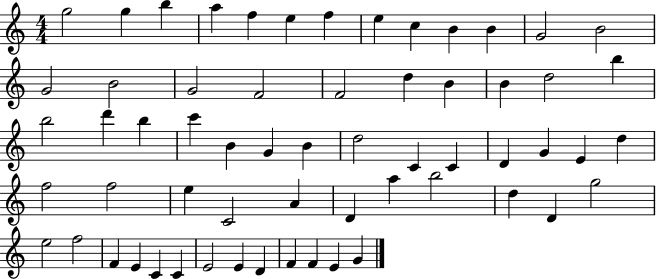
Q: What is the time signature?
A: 4/4